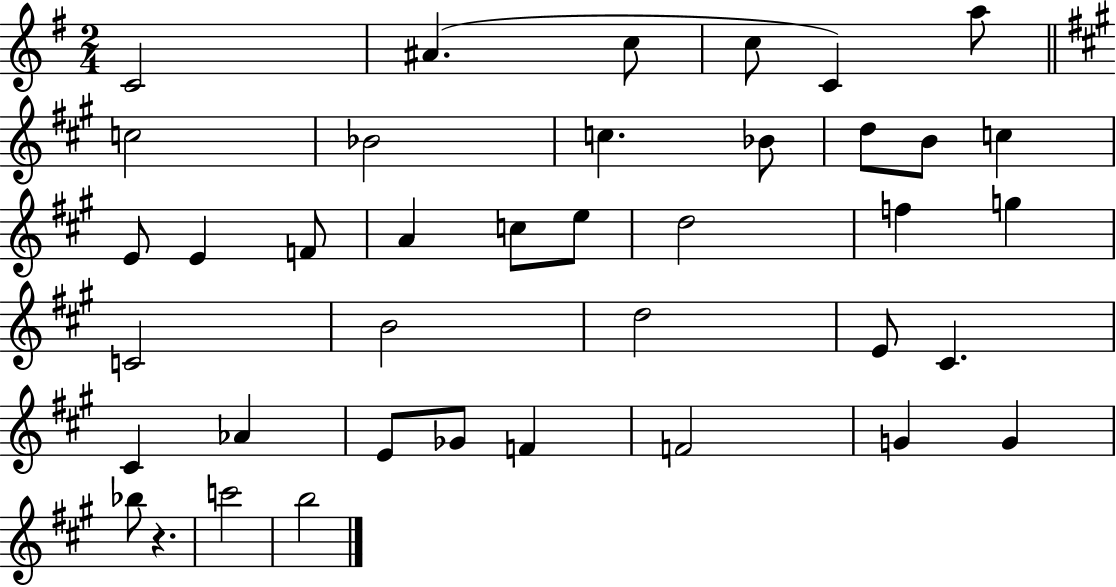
C4/h A#4/q. C5/e C5/e C4/q A5/e C5/h Bb4/h C5/q. Bb4/e D5/e B4/e C5/q E4/e E4/q F4/e A4/q C5/e E5/e D5/h F5/q G5/q C4/h B4/h D5/h E4/e C#4/q. C#4/q Ab4/q E4/e Gb4/e F4/q F4/h G4/q G4/q Bb5/e R/q. C6/h B5/h